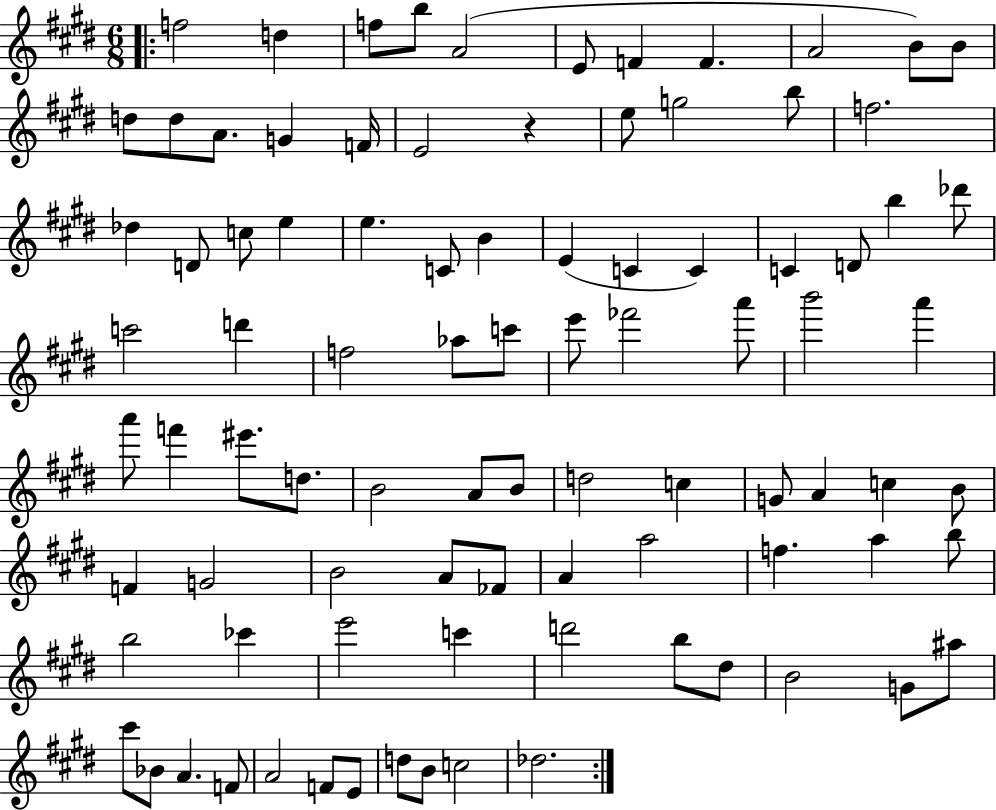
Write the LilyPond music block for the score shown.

{
  \clef treble
  \numericTimeSignature
  \time 6/8
  \key e \major
  \repeat volta 2 { \bar ".|:" f''2 d''4 | f''8 b''8 a'2( | e'8 f'4 f'4. | a'2 b'8) b'8 | \break d''8 d''8 a'8. g'4 f'16 | e'2 r4 | e''8 g''2 b''8 | f''2. | \break des''4 d'8 c''8 e''4 | e''4. c'8 b'4 | e'4( c'4 c'4) | c'4 d'8 b''4 des'''8 | \break c'''2 d'''4 | f''2 aes''8 c'''8 | e'''8 fes'''2 a'''8 | b'''2 a'''4 | \break a'''8 f'''4 eis'''8. d''8. | b'2 a'8 b'8 | d''2 c''4 | g'8 a'4 c''4 b'8 | \break f'4 g'2 | b'2 a'8 fes'8 | a'4 a''2 | f''4. a''4 b''8 | \break b''2 ces'''4 | e'''2 c'''4 | d'''2 b''8 dis''8 | b'2 g'8 ais''8 | \break cis'''8 bes'8 a'4. f'8 | a'2 f'8 e'8 | d''8 b'8 c''2 | des''2. | \break }
}